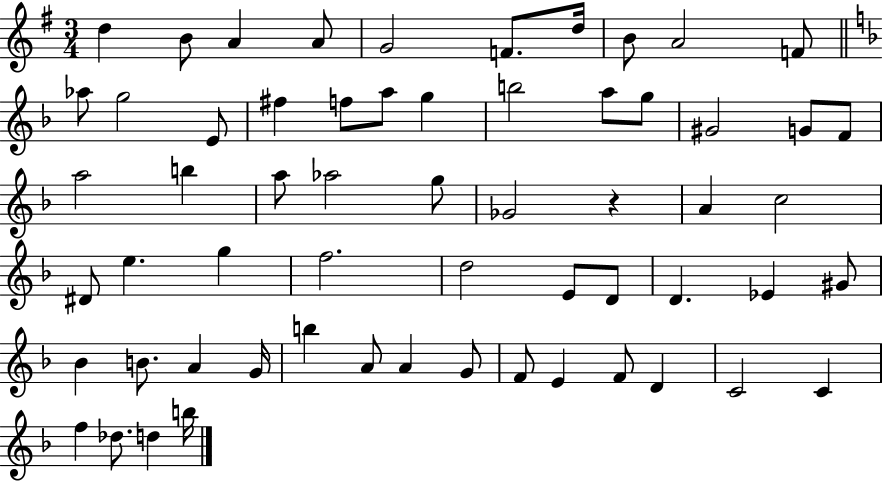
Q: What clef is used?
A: treble